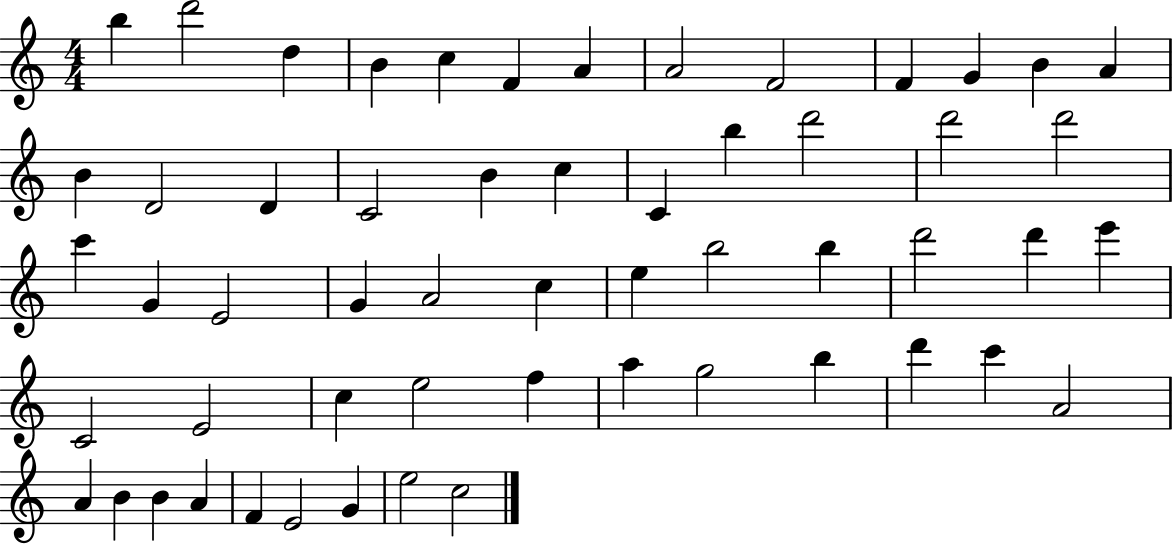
{
  \clef treble
  \numericTimeSignature
  \time 4/4
  \key c \major
  b''4 d'''2 d''4 | b'4 c''4 f'4 a'4 | a'2 f'2 | f'4 g'4 b'4 a'4 | \break b'4 d'2 d'4 | c'2 b'4 c''4 | c'4 b''4 d'''2 | d'''2 d'''2 | \break c'''4 g'4 e'2 | g'4 a'2 c''4 | e''4 b''2 b''4 | d'''2 d'''4 e'''4 | \break c'2 e'2 | c''4 e''2 f''4 | a''4 g''2 b''4 | d'''4 c'''4 a'2 | \break a'4 b'4 b'4 a'4 | f'4 e'2 g'4 | e''2 c''2 | \bar "|."
}